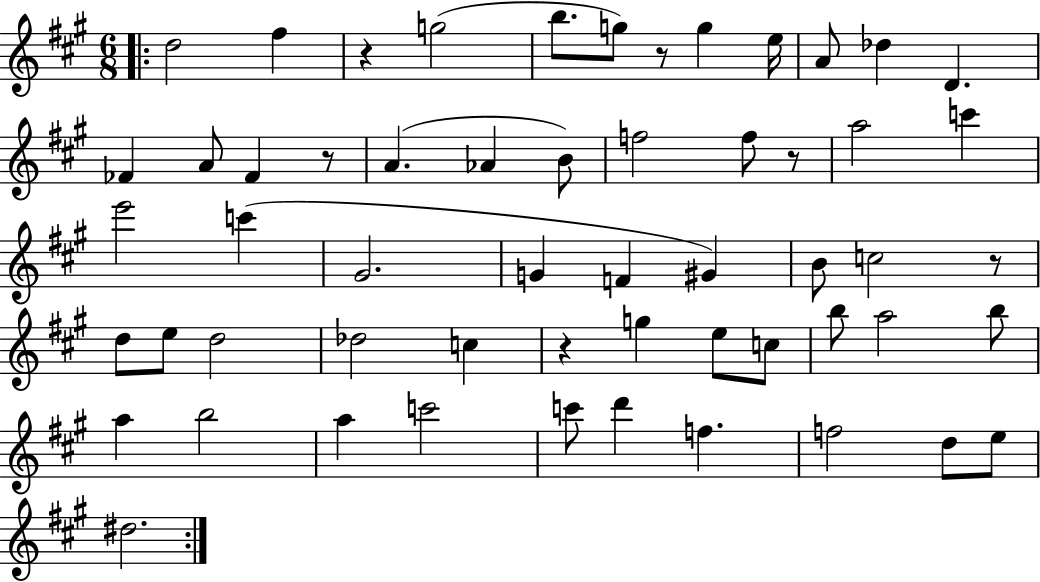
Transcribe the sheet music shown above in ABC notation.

X:1
T:
M:6/8
L:1/8
K:A
|: d4 f2 | z2 (=g4 | b3/2 =g) z =g2 e/2 | A _d2 =D3 |
_F2 A _F2 z | (A3 _A2 B) | =f4 =f z | a4 =c'2 |
e'4 (=c'2 | G6 | =G2 =F2 ^G2) | B =c4 z |
d e d4 | _d4 =c2 | z2 =g2 e =c | b a4 b |
a2 b4 | a2 =c'4 | =c' d'2 =f3 | =f4 d e |
^d6 :|